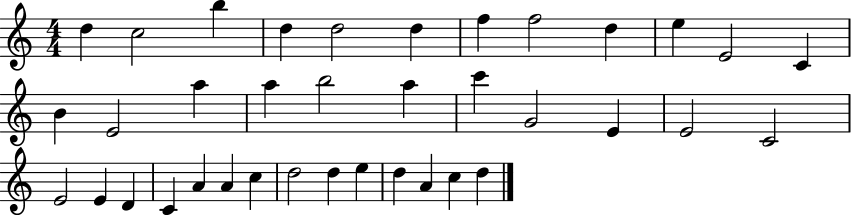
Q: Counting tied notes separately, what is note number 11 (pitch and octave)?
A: E4